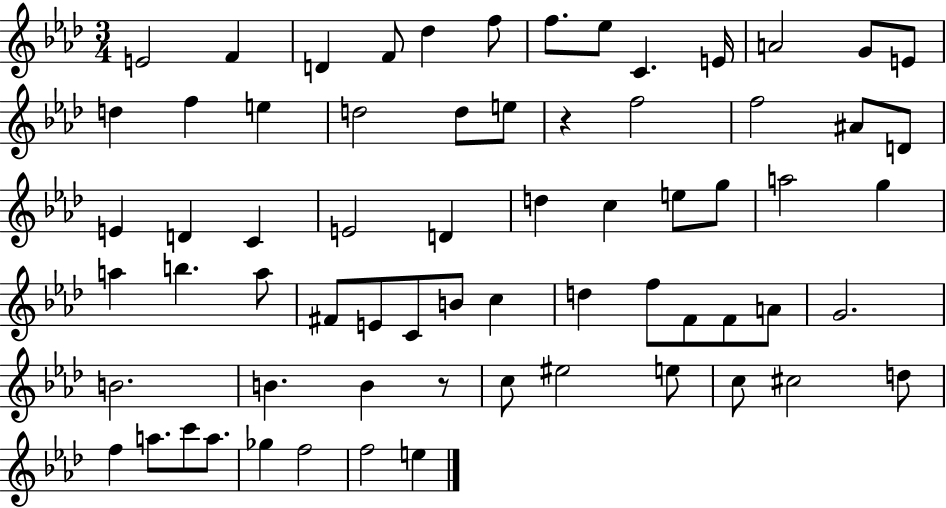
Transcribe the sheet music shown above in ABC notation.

X:1
T:
M:3/4
L:1/8
K:Ab
=E4 F2 | =D2 F _d2 f | f3/2 e C3 =E/2 | =A4 G =E |
=d2 f2 =e2 | =d4 =d =e | z2 f4 | f4 ^A =D |
=E2 =D2 C2 | =E4 =D2 | =d2 c2 =e g | =a4 g2 |
=a2 =b3 =a | ^F =E C =B c2 | =d2 f F F =A | G6 |
=B6 | =B3 =B2 z | c ^e4 =e | c ^c4 =d |
f2 =a3/2 c' =a3/2 | _g2 f4 | f4 =e2 |]